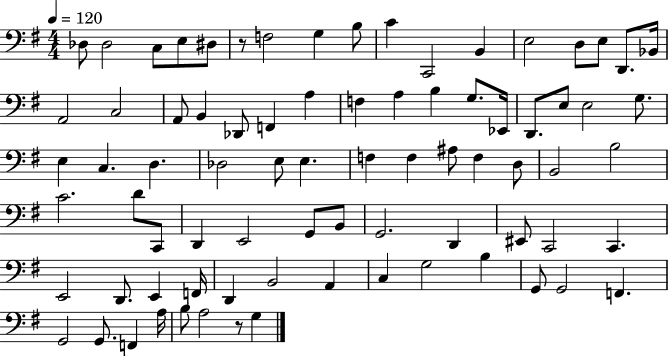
Db3/e Db3/h C3/e E3/e D#3/e R/e F3/h G3/q B3/e C4/q C2/h B2/q E3/h D3/e E3/e D2/e. Bb2/s A2/h C3/h A2/e B2/q Db2/e F2/q A3/q F3/q A3/q B3/q G3/e. Eb2/s D2/e. E3/e E3/h G3/e. E3/q C3/q. D3/q. Db3/h E3/e E3/q. F3/q F3/q A#3/e F3/q D3/e B2/h B3/h C4/h. D4/e C2/e D2/q E2/h G2/e B2/e G2/h. D2/q E#2/e C2/h C2/q. E2/h D2/e. E2/q F2/s D2/q B2/h A2/q C3/q G3/h B3/q G2/e G2/h F2/q. G2/h G2/e. F2/q A3/s B3/e A3/h R/e G3/q